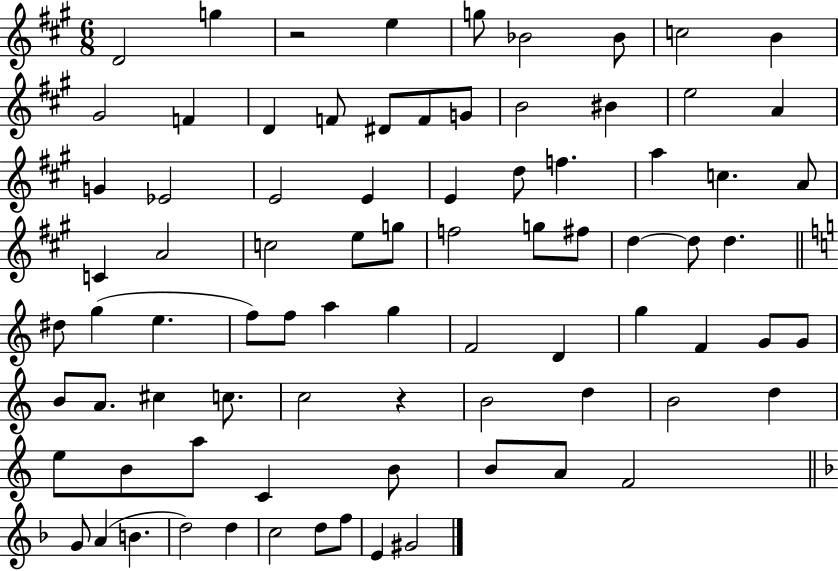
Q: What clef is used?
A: treble